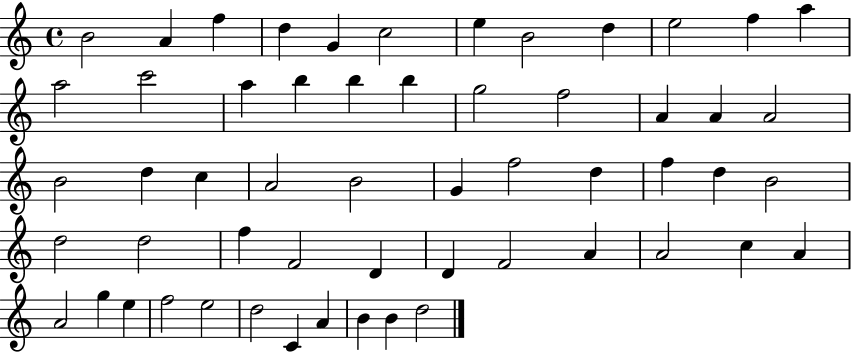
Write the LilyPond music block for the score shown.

{
  \clef treble
  \time 4/4
  \defaultTimeSignature
  \key c \major
  b'2 a'4 f''4 | d''4 g'4 c''2 | e''4 b'2 d''4 | e''2 f''4 a''4 | \break a''2 c'''2 | a''4 b''4 b''4 b''4 | g''2 f''2 | a'4 a'4 a'2 | \break b'2 d''4 c''4 | a'2 b'2 | g'4 f''2 d''4 | f''4 d''4 b'2 | \break d''2 d''2 | f''4 f'2 d'4 | d'4 f'2 a'4 | a'2 c''4 a'4 | \break a'2 g''4 e''4 | f''2 e''2 | d''2 c'4 a'4 | b'4 b'4 d''2 | \break \bar "|."
}